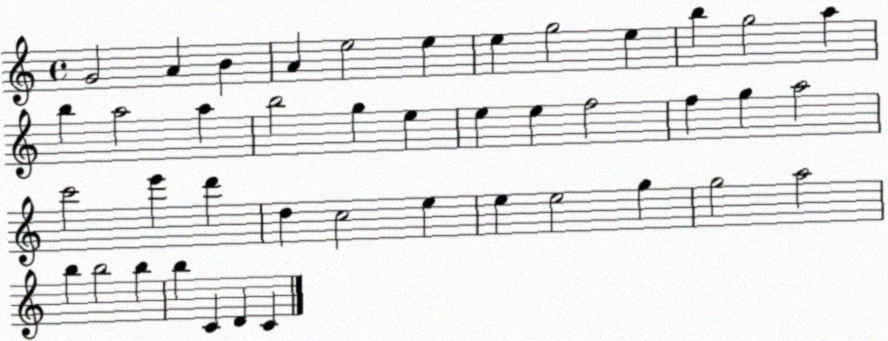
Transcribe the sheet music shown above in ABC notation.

X:1
T:
M:C
L:1/8
K:C
G4 A2 B2 | A2 e4 e2 | e2 g4 e2 | b2 g4 a2 |
b2 a4 a2 | b4 g2 e2 | e2 e2 f4 | f2 g2 a4 |
c'4 e'2 d'2 | d2 c4 e2 | e2 e4 g2 | g4 a4 |
b2 b4 b2 | b2 C2 D2 C2 |]